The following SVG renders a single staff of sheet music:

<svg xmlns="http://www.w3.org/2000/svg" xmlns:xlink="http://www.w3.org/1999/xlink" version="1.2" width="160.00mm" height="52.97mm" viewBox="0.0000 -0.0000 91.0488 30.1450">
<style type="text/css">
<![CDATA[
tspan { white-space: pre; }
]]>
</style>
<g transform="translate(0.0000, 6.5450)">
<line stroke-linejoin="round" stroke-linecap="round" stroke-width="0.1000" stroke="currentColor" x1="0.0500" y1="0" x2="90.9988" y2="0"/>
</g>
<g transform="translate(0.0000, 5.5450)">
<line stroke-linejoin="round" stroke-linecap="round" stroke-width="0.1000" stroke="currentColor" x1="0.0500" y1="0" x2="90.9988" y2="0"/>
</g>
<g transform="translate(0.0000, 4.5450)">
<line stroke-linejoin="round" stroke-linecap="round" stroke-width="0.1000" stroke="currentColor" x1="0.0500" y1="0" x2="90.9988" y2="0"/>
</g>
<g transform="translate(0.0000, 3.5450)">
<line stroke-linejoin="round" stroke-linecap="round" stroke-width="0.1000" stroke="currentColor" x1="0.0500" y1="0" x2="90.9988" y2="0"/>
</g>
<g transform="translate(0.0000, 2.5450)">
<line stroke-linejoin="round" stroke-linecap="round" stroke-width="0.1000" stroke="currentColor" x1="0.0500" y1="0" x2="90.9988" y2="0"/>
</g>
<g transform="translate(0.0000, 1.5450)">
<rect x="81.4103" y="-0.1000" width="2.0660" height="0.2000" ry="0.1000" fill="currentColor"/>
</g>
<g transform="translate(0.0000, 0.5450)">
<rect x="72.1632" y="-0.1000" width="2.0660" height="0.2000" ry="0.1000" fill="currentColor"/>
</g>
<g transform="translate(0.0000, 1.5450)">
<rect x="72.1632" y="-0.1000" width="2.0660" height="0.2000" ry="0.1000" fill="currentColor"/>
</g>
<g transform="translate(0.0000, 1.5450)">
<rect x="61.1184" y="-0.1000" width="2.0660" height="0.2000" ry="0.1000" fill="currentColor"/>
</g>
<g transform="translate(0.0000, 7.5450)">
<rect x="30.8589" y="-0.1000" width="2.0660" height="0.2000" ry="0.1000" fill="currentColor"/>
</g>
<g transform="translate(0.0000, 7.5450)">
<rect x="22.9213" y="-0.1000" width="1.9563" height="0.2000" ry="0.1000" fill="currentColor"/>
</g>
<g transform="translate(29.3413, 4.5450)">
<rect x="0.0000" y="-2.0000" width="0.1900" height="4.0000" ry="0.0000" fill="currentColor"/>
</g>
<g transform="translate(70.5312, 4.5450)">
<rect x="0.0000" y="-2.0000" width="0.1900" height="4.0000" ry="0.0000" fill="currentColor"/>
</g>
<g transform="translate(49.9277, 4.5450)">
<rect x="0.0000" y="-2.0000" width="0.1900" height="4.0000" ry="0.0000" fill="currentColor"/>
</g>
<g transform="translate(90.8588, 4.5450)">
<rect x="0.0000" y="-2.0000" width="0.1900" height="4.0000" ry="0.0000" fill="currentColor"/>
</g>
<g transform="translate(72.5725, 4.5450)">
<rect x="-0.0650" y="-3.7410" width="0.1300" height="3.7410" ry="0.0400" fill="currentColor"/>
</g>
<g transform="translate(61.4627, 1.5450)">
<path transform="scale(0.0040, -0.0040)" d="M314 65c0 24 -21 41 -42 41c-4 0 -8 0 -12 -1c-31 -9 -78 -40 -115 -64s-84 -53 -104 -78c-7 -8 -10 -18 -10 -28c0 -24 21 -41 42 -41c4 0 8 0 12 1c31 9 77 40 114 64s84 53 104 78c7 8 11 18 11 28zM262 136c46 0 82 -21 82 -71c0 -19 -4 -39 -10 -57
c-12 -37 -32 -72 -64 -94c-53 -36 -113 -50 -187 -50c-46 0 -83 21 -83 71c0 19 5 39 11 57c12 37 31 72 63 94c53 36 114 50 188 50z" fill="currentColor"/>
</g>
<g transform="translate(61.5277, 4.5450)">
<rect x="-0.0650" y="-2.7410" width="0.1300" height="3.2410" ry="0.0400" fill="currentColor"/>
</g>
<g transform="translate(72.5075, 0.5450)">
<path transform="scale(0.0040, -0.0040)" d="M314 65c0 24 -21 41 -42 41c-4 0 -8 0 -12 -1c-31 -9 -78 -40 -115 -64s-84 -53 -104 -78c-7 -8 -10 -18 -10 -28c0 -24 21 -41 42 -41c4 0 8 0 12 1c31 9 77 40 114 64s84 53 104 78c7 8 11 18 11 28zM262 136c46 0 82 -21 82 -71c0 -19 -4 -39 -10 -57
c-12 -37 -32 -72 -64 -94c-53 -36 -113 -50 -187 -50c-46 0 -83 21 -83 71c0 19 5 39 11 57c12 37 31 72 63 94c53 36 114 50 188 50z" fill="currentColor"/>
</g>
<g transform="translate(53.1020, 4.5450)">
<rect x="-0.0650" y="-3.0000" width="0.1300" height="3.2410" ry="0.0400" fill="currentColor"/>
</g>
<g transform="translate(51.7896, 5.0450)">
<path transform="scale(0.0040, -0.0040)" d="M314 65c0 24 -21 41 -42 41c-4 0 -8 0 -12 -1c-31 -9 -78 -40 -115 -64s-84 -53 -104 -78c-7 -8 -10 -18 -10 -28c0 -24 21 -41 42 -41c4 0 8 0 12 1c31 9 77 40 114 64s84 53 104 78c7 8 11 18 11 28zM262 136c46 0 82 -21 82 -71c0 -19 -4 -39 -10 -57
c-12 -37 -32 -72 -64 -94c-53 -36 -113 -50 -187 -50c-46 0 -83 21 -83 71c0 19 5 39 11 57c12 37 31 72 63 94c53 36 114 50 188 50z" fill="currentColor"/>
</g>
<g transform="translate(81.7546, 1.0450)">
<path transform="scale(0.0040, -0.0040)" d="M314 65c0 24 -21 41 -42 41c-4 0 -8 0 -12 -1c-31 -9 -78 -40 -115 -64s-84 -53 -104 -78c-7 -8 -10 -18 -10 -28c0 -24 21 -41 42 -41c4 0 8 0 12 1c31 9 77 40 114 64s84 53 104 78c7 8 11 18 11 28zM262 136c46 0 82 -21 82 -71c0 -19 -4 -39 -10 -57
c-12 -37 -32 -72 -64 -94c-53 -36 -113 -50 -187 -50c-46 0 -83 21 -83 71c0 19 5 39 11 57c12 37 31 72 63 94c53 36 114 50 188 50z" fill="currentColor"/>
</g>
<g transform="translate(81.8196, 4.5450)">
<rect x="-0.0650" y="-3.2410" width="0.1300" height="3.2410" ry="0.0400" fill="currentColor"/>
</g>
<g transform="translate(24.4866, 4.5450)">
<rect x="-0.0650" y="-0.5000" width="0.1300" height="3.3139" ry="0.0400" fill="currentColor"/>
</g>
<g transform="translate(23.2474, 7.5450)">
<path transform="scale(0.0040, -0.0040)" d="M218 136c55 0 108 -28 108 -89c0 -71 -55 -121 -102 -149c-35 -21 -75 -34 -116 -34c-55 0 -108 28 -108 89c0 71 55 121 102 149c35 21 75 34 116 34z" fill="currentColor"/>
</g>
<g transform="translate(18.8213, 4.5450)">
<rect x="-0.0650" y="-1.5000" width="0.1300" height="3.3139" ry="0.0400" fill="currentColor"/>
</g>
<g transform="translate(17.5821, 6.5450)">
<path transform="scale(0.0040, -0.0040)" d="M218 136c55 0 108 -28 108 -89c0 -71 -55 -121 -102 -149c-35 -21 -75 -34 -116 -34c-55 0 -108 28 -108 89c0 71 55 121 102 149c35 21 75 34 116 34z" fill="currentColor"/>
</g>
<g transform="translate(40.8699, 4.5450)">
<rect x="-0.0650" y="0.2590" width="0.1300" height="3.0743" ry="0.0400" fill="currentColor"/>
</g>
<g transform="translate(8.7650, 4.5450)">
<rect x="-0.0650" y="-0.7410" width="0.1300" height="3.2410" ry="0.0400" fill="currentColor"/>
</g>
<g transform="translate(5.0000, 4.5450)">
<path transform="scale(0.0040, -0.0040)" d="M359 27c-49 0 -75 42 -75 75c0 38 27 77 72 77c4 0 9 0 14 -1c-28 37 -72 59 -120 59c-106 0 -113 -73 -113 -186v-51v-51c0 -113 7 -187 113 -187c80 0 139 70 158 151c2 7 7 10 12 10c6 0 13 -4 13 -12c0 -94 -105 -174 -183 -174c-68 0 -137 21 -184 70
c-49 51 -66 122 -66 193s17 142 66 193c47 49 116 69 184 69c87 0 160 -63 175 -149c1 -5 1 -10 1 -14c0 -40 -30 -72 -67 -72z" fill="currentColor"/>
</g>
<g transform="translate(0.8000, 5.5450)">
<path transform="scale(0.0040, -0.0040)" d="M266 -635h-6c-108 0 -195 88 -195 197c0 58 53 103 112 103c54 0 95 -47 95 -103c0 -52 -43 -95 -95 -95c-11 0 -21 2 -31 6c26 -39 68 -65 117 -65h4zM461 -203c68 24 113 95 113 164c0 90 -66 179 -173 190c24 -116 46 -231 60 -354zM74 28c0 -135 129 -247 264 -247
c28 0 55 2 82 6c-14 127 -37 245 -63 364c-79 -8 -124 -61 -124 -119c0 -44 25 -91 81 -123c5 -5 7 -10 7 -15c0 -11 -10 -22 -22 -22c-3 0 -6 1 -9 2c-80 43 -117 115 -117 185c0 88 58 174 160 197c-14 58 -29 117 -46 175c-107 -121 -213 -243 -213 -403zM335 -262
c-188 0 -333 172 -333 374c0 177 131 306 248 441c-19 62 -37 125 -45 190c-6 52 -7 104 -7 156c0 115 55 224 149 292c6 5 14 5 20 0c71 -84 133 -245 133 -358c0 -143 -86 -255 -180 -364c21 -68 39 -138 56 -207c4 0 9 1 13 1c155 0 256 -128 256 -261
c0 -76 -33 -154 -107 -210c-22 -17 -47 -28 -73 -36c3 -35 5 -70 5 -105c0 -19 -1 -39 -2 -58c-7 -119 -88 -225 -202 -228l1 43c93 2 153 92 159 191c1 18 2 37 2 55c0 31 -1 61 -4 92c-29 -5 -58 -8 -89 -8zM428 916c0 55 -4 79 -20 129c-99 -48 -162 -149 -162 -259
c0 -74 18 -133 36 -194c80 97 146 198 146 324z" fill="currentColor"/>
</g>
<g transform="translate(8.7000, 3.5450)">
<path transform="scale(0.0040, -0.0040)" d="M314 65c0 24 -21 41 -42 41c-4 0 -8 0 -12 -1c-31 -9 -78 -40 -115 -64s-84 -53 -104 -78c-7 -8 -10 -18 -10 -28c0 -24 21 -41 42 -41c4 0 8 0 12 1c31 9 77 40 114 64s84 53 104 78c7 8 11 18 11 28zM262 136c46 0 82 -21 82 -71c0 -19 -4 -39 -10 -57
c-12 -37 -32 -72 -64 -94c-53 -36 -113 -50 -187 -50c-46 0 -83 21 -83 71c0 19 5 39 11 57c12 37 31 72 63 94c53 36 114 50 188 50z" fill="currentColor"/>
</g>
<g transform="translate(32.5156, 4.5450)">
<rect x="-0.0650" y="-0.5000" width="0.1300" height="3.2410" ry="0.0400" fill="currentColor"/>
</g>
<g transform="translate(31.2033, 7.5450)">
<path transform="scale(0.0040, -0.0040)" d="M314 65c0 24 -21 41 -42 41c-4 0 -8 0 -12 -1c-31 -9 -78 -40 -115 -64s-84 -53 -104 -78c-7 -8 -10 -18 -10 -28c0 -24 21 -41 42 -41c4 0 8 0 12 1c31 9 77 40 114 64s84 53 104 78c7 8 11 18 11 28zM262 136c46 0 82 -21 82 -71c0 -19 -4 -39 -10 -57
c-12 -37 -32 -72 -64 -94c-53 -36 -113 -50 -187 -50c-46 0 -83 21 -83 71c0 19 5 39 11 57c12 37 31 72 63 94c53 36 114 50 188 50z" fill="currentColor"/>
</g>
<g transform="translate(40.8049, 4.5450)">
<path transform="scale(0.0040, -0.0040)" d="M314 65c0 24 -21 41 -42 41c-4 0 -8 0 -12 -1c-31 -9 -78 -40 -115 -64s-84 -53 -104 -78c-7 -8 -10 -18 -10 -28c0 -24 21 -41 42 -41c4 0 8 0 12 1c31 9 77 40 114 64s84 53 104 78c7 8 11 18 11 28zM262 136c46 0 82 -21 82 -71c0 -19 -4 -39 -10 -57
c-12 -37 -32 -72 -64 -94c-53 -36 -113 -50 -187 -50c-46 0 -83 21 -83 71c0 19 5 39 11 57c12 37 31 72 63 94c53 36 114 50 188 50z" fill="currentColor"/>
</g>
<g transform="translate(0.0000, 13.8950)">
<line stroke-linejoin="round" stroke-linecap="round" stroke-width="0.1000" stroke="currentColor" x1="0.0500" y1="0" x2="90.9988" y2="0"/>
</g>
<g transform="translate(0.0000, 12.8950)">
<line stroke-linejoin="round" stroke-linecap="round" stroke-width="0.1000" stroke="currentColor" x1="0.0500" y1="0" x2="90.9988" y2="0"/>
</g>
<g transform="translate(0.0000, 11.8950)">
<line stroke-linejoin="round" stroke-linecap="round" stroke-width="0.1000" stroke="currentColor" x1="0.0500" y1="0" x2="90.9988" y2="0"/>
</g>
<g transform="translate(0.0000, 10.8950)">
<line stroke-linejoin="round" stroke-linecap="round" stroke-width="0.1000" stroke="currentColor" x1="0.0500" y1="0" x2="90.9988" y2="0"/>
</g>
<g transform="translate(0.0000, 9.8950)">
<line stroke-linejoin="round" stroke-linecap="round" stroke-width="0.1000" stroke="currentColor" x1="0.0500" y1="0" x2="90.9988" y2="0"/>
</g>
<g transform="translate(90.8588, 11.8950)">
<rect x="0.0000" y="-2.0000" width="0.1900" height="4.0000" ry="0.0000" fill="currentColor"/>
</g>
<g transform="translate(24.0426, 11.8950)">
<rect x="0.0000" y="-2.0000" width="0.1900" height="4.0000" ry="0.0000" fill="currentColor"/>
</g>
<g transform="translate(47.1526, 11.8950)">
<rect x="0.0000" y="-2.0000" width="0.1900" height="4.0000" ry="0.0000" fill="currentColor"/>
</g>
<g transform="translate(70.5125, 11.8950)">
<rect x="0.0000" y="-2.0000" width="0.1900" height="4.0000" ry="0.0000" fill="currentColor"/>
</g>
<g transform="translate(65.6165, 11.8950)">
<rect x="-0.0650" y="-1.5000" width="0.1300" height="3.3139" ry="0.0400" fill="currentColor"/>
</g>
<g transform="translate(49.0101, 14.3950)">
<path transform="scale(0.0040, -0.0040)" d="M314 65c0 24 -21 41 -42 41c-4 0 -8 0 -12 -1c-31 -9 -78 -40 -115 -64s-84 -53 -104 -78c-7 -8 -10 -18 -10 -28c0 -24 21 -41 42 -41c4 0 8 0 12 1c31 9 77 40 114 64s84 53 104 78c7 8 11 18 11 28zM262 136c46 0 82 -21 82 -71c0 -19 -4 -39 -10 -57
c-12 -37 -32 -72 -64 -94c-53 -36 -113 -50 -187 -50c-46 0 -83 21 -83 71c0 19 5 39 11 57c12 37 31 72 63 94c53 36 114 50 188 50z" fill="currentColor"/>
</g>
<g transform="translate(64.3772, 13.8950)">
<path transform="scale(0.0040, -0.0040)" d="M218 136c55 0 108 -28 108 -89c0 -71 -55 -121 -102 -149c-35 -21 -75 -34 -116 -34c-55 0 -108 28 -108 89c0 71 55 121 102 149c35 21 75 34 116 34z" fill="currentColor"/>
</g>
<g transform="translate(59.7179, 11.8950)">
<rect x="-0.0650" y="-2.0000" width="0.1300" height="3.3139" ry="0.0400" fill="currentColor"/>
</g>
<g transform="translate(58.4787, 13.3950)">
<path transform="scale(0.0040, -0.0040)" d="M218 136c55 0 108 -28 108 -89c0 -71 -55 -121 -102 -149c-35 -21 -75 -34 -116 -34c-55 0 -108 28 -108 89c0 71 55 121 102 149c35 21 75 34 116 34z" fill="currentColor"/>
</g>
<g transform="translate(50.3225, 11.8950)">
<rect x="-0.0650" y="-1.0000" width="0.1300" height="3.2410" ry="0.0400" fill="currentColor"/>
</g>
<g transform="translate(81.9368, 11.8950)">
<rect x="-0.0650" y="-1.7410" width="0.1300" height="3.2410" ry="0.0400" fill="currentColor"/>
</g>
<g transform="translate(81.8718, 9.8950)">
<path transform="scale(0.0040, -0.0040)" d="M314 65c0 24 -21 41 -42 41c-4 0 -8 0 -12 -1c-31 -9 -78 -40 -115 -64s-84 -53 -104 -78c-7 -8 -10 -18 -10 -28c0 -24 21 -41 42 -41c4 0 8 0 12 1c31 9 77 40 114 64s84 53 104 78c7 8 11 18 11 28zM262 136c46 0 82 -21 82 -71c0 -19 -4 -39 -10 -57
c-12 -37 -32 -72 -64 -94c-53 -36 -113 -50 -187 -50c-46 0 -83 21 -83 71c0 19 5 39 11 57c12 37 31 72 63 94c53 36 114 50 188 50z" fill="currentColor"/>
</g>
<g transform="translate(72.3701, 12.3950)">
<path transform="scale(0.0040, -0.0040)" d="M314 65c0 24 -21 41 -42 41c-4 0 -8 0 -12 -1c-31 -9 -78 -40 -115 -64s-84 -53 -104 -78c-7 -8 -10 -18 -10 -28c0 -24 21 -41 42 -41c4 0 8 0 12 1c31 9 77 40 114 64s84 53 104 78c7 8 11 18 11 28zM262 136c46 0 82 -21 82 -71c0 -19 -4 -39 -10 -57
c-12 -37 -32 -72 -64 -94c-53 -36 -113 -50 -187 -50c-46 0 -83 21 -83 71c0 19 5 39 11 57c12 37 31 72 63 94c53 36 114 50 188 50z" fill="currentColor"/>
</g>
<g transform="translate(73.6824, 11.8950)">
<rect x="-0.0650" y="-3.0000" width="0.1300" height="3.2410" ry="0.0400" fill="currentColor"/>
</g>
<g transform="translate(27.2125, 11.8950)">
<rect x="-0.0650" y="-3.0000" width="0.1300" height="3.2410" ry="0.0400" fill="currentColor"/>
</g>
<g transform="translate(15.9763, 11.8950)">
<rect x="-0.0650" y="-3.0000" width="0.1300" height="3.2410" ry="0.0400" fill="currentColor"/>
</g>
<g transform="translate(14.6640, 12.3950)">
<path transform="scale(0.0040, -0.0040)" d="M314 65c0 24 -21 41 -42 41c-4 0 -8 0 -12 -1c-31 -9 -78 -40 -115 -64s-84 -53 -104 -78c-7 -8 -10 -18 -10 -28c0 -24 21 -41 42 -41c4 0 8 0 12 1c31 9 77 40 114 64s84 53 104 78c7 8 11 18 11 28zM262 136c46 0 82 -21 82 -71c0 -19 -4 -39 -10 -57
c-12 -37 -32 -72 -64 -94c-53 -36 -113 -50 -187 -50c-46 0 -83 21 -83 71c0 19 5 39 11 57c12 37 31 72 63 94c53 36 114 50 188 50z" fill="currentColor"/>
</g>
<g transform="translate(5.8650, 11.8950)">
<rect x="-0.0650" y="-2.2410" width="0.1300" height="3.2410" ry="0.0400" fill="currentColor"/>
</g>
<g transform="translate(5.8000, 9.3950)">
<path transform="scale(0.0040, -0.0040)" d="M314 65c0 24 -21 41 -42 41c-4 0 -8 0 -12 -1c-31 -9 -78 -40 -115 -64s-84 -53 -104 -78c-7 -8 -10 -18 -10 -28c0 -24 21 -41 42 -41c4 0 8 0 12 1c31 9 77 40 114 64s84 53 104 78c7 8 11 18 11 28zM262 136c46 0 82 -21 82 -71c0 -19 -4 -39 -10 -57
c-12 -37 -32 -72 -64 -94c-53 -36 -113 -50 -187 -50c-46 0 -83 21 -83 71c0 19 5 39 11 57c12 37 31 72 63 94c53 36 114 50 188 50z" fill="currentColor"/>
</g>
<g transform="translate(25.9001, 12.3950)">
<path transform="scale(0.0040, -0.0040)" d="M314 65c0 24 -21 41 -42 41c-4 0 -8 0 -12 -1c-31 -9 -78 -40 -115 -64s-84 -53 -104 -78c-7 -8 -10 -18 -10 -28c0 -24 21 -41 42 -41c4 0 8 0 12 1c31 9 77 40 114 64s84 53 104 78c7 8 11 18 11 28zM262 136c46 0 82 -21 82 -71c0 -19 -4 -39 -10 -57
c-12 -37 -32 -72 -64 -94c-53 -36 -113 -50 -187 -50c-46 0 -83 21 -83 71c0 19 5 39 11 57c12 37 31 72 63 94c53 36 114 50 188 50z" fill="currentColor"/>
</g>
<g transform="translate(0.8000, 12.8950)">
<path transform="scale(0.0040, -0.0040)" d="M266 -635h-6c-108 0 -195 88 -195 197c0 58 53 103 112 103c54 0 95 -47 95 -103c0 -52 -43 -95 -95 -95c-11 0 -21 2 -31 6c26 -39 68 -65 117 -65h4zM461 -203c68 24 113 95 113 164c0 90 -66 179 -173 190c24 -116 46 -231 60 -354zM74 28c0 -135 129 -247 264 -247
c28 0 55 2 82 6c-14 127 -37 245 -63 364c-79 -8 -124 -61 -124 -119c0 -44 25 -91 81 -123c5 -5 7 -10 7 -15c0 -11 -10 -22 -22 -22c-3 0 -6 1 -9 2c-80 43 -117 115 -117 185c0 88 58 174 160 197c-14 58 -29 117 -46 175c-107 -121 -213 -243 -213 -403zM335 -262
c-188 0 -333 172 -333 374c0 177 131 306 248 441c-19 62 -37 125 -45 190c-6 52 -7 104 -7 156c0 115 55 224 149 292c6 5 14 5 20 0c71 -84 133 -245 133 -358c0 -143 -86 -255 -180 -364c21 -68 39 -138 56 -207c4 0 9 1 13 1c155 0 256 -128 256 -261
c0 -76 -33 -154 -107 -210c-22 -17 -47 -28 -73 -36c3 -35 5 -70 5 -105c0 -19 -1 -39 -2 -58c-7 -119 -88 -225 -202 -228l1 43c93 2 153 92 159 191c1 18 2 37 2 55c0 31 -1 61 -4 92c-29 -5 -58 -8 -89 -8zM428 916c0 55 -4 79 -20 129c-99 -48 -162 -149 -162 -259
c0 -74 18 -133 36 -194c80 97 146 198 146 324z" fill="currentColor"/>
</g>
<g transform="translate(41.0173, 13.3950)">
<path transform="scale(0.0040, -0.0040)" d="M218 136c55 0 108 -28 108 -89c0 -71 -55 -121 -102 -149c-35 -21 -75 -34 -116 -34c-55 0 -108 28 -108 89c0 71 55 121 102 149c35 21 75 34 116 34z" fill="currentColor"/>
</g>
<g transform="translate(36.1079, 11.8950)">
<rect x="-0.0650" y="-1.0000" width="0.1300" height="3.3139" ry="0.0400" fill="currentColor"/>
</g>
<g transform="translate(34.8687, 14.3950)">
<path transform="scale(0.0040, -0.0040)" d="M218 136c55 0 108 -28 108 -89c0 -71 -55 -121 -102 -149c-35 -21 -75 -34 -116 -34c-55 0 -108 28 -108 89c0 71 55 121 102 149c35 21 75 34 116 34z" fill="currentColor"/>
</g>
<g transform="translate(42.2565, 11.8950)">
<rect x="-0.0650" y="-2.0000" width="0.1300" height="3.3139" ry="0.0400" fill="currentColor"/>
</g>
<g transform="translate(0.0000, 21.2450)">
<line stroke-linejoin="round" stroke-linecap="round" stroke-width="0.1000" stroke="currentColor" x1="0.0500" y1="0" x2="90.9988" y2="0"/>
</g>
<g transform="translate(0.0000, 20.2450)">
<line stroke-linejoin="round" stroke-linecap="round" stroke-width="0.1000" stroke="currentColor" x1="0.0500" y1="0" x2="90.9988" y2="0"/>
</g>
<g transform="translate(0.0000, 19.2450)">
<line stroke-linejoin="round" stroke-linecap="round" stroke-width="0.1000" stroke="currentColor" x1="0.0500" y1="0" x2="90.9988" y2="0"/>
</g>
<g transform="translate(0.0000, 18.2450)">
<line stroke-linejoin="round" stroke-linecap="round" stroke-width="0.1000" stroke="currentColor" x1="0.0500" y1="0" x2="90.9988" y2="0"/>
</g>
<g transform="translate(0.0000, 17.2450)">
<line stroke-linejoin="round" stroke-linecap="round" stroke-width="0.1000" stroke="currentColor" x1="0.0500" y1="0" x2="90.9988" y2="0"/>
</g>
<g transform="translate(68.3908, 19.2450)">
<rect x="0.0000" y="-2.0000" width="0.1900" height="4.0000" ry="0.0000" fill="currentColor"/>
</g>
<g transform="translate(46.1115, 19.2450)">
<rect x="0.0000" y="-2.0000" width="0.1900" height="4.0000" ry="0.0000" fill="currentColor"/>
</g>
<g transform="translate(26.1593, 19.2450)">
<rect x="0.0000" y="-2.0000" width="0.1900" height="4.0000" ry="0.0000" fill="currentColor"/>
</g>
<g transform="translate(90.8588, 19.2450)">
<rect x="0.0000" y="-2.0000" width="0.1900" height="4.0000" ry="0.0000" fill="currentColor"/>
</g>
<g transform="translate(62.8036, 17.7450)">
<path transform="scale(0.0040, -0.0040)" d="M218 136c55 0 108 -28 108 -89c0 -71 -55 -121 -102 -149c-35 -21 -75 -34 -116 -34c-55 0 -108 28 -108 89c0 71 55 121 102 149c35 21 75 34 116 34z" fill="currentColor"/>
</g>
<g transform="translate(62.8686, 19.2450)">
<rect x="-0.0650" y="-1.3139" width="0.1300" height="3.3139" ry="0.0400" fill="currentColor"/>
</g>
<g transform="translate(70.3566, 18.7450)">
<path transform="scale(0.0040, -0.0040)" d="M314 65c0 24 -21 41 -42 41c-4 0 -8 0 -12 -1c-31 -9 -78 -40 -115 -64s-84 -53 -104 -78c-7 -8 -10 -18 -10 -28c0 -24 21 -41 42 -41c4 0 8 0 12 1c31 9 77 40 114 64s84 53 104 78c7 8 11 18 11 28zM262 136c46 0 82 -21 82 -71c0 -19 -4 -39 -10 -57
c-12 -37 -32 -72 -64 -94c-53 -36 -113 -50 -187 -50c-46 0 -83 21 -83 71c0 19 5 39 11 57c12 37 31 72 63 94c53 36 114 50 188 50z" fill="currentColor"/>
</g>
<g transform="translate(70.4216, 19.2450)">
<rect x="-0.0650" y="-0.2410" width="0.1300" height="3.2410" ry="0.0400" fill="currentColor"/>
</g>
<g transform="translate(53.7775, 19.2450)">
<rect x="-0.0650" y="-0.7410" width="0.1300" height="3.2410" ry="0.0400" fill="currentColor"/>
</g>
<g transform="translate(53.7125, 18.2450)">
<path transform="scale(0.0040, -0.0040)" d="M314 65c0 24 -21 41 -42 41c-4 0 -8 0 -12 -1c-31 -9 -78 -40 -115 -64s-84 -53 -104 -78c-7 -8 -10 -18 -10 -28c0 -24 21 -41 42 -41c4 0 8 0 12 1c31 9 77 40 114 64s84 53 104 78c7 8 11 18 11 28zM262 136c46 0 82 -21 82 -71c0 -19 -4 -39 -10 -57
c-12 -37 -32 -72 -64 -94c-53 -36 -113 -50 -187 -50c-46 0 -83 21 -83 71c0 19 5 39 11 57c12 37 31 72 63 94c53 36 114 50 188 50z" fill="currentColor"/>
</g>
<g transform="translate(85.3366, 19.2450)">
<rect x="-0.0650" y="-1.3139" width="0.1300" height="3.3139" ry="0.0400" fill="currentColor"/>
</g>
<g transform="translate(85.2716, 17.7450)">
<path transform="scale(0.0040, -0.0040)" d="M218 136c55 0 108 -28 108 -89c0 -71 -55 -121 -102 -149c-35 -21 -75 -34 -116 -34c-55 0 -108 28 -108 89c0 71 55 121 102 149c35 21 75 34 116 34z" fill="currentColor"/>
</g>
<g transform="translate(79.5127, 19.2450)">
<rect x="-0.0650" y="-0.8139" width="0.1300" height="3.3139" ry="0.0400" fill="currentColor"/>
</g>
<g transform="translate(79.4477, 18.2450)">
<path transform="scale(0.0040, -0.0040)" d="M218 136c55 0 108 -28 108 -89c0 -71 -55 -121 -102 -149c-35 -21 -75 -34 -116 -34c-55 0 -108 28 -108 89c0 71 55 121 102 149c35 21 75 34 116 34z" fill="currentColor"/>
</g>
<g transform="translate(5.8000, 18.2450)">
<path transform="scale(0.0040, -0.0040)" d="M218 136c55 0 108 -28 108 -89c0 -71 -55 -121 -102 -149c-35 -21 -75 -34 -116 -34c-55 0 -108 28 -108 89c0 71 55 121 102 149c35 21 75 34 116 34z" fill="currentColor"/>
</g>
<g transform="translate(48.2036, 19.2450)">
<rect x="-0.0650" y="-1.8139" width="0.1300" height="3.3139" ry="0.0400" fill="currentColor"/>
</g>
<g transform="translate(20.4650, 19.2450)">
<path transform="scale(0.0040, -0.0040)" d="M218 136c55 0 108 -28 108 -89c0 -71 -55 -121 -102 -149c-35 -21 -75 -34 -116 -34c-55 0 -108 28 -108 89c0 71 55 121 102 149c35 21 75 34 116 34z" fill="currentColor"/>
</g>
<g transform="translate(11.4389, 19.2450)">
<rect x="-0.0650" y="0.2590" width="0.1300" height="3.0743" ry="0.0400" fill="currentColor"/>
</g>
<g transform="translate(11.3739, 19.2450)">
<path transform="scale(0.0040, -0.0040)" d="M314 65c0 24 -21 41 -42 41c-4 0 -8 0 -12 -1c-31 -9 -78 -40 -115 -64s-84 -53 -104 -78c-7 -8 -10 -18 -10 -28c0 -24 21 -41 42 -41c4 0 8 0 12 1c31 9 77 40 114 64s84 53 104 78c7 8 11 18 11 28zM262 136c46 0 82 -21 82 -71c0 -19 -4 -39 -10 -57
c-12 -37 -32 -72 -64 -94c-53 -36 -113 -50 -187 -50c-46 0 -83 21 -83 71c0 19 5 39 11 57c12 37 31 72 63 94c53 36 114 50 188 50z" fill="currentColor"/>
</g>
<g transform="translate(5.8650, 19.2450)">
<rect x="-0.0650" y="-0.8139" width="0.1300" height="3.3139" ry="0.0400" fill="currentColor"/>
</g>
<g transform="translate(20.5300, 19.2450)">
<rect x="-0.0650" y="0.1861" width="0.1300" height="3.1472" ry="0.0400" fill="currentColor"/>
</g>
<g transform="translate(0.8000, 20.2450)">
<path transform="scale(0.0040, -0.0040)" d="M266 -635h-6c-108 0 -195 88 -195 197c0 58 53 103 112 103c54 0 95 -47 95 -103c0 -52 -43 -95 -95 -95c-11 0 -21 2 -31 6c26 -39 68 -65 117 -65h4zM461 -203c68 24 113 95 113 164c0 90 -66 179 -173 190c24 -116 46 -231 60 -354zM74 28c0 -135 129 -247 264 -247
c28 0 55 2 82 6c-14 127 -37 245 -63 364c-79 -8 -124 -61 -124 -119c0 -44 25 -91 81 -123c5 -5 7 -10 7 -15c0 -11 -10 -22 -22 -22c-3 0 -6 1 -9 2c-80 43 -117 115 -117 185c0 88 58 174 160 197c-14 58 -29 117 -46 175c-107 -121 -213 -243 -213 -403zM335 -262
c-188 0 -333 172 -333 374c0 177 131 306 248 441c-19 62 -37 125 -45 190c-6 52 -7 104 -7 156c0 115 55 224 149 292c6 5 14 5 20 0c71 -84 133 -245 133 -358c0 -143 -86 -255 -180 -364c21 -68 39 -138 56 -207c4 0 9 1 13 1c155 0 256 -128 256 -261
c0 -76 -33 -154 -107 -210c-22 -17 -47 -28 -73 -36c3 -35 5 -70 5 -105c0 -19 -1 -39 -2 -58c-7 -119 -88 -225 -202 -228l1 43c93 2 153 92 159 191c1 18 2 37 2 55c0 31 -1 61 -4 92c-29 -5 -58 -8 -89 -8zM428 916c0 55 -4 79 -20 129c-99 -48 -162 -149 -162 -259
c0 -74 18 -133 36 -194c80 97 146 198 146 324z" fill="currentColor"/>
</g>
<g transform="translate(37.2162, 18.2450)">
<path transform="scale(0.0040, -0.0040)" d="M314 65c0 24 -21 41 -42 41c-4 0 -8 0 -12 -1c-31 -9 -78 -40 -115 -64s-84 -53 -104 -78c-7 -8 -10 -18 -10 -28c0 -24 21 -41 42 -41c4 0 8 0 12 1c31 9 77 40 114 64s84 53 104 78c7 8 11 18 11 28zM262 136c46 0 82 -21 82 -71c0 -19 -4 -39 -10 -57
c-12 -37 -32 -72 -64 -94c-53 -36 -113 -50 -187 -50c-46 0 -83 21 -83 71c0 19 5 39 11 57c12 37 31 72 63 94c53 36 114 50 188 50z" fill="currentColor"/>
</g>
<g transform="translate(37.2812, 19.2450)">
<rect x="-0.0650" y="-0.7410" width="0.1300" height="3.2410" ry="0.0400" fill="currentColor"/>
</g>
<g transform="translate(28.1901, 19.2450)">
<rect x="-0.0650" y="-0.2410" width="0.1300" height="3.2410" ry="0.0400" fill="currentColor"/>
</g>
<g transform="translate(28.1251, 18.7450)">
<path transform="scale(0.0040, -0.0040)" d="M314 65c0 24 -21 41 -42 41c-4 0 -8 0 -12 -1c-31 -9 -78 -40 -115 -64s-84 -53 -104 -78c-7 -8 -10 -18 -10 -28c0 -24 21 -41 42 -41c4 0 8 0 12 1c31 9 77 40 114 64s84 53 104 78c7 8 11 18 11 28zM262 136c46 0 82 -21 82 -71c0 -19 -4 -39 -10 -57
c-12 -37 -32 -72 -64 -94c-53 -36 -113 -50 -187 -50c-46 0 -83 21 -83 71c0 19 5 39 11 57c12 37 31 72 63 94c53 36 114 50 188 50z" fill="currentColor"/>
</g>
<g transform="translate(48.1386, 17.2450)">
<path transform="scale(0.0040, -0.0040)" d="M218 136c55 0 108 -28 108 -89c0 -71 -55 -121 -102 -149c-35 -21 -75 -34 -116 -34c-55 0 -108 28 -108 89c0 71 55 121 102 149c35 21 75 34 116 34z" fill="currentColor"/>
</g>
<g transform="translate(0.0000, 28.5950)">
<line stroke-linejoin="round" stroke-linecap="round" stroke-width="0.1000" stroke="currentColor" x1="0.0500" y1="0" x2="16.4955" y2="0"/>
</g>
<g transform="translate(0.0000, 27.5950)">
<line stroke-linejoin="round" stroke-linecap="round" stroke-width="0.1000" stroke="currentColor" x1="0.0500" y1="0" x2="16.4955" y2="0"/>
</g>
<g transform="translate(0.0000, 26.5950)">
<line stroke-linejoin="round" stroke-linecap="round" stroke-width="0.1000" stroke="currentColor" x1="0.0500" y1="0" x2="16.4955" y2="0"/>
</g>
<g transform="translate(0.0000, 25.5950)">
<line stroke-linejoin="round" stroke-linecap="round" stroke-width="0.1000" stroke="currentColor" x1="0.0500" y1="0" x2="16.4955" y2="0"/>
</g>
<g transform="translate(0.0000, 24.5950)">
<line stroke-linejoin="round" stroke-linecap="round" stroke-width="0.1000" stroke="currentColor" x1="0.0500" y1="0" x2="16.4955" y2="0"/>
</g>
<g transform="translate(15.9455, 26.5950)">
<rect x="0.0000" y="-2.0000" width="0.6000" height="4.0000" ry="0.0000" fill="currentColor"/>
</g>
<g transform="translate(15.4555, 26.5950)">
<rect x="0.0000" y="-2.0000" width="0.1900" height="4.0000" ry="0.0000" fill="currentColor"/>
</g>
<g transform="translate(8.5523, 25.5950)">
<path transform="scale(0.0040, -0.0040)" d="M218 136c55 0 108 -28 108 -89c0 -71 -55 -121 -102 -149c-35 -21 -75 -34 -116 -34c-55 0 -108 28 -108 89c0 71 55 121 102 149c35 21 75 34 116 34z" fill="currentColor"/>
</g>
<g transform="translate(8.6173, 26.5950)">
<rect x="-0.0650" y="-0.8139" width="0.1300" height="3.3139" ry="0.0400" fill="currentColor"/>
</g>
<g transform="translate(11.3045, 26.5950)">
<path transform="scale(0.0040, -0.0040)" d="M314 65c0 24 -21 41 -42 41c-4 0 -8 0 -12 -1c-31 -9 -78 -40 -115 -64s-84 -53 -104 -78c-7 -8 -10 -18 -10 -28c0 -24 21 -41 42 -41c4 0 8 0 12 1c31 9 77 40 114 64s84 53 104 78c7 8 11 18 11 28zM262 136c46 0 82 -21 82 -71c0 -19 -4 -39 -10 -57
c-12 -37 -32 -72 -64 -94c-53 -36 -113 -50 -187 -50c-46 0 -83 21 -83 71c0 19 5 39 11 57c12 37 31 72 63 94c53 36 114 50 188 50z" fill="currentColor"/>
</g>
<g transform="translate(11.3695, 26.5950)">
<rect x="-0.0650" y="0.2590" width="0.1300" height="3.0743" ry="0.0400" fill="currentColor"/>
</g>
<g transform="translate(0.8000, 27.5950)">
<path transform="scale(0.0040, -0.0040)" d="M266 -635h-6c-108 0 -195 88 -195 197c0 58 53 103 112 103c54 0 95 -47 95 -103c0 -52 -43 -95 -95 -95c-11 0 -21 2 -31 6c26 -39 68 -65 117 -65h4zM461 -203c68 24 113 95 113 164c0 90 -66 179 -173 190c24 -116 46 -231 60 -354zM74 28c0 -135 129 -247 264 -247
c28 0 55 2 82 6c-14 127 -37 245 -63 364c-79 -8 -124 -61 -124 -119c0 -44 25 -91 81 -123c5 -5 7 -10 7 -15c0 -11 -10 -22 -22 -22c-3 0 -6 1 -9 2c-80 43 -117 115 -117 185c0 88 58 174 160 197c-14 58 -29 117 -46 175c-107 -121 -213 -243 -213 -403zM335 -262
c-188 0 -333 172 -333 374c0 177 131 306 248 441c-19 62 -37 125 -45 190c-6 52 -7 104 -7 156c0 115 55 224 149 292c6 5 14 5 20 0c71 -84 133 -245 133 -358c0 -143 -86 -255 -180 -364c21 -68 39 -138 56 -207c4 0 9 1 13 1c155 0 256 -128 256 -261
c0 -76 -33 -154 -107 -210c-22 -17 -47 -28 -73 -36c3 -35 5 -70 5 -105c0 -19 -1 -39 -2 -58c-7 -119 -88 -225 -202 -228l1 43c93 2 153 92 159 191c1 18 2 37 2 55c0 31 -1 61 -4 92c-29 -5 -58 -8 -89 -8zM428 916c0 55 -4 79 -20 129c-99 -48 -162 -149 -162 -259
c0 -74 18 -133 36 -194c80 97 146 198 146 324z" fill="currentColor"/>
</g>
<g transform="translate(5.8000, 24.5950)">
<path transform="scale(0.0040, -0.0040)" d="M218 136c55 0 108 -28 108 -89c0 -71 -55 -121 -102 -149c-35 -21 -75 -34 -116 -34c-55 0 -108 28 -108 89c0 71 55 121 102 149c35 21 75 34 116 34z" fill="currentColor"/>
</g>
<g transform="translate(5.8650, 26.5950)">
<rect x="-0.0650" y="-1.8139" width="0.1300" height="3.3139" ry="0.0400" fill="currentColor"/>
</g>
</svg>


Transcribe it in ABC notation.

X:1
T:
M:C
L:1/8
K:C
d4 E2 C2 | C4 B4 | A4 a4 | c'4 b4 |
g4 A4 | A4 D2 F2 | D4 F2 E2 | A4 f4 |
d2 B4 B2 | c4 d4 | f2 d4 e2 | c4 d2 e2 |
f2 d2 B4 |]